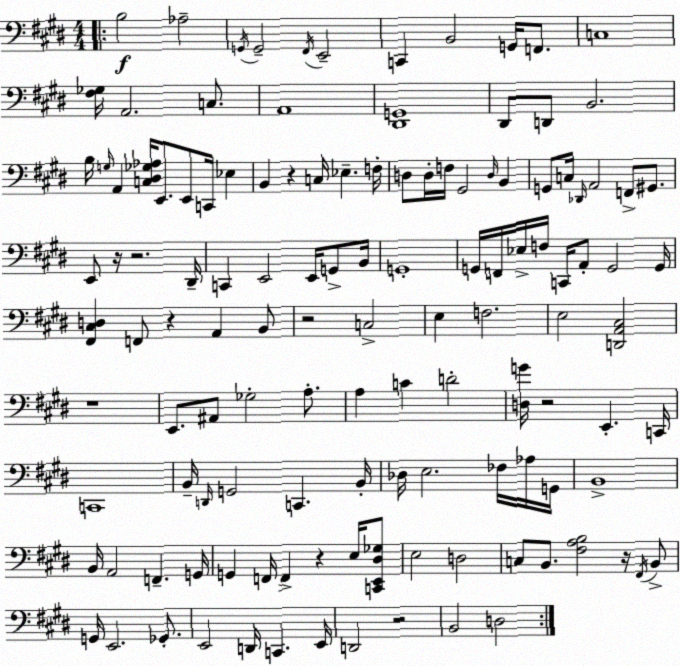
X:1
T:
M:4/4
L:1/8
K:E clef=bass
|: !f!B,4 !tenuto!_A,4 | {/=G,,/2} !tenuto!=G,,4 {/F,,/2} !tenuto!E,,4 | =C,,2 B,,4 =G,,/2 =F,,3/2 | =C,8 |
[F,_G,]/2 A,,6 =C,3/2 | A,,8 | [D,,=G,,]8 | D,, =D,, B,,6 |
B,/2 {=G,/2} A,,2 [=C,D,_G,_A,]/2 E,,3/2 E,, =C,,/2 _E,2 | B,,2 z2 =C,/2 !tenuto!_E,3 .=F,/2 | =D, .=D,/2 =F,/2 G,,4 {=D,/2} B,,2 | =G,, =C,/2 {_D,,/2} A,,4 !accent!=F,, ^G,,3/2 |
E,, z/2 z6 !tenuto!D,,/2 | =C,,2 E,,4 E,,/2 !accent!=G,, B,,/2 | .=G,,8 | =G,,/2 =F,,/2 !accent!_E,/2 =F,/2 =C,,/2 .A,, =G,,4 =G,,/2 |
[F,,C,=D,]2 =F,, z2 A,,2 B,, | z4 !accent!=C,4 | E,2 =F,6 | E,4 [=D,,A,,C,]4 |
z8 | E,,3/2 ^A,, ._G,4 .=A,3/2 | A,2 =C2 .=D4 | [=D,=G]/2 z4 .E,,3 =C,,/2 |
=C,,8 | !tenuto!B,,/2 {=D,,/2} =G,,4 =C,,3 .B,,/2 | _D,/2 E,6 _F,/2 _A,/2 =G,,/2 | !accent!B,,8 |
B,,/2 A,,4 !tenuto!=F,,3 =G,,/2 | =G,,2 =F,,/2 !accent!=F,,2 z2 E,/2 [=C,,E,,D,_G,] | E,4 =D,4 | =C, B,,3/2 [F,A,B,]4 z/2 {/F,,/2} !accent!B,, |
=G,,/2 E,,6 ._G,,3/2 | E,,4 =D,,/2 =C,,3 E,,/2 | =D,,4 z4 | B,,4 =D,4 :|